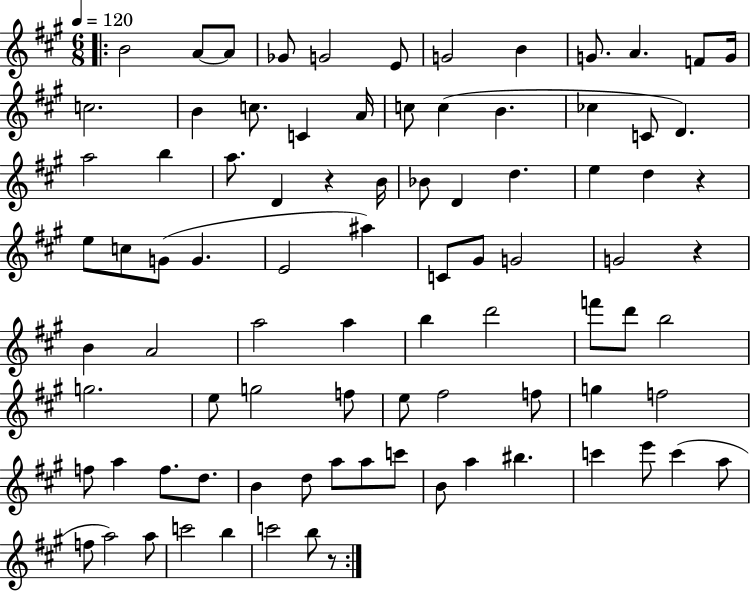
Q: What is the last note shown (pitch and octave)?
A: B5